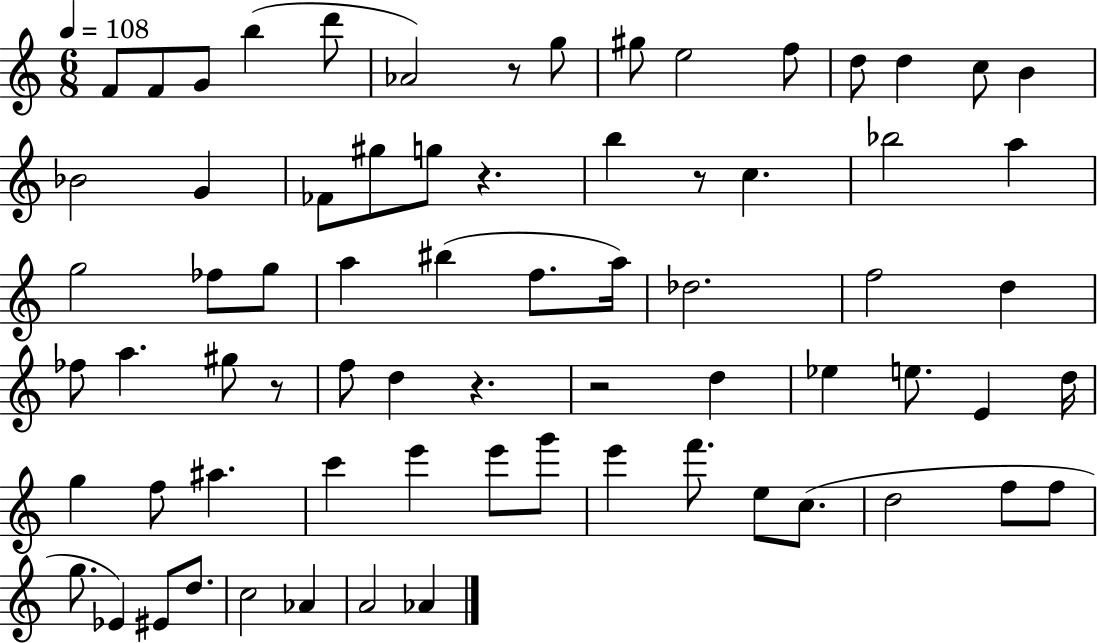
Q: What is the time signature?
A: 6/8